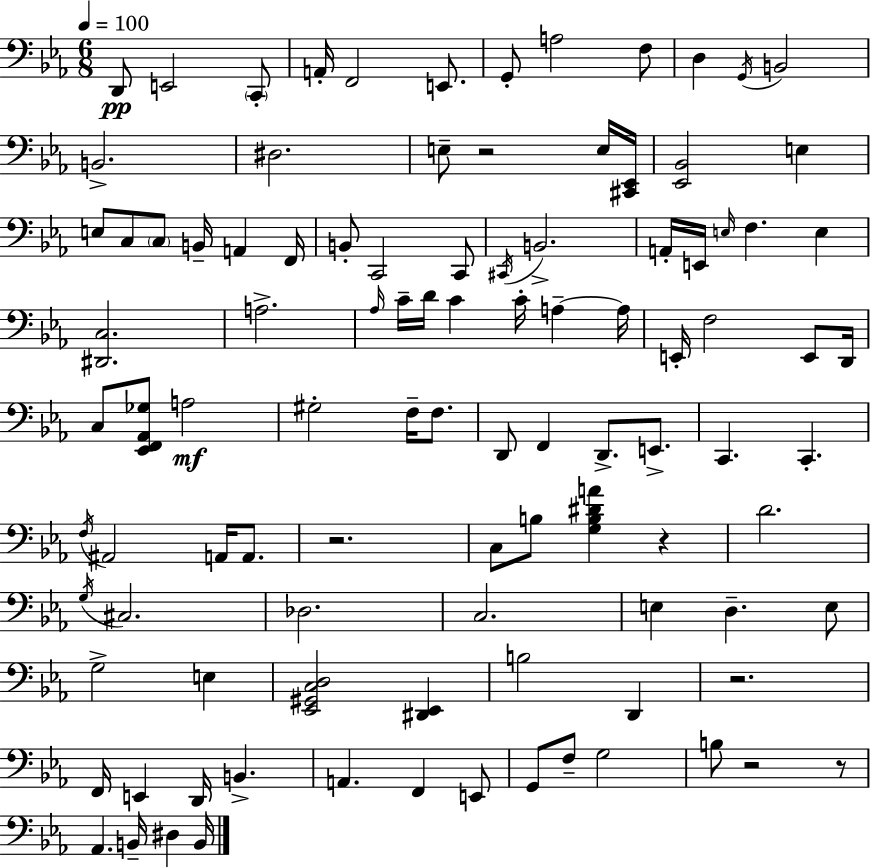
D2/e E2/h C2/e A2/s F2/h E2/e. G2/e A3/h F3/e D3/q {G2/s} B2/h B2/h. D#3/h. E3/e R/h E3/s [C#2,Eb2]/s [Eb2,Bb2]/h E3/q E3/e C3/e C3/e B2/s A2/q F2/s B2/e C2/h C2/e {C#2/s} B2/h. A2/s E2/s {E3/s} F3/q. E3/q [D#2,C3]/h. A3/h. {Ab3/s} C4/s D4/s C4/q C4/s A3/q A3/s E2/s F3/h E2/e D2/s C3/e [Eb2,F2,Ab2,Gb3]/e A3/h G#3/h F3/s F3/e. D2/e F2/q D2/e. E2/e. C2/q. C2/q. {F3/s} A#2/h A2/s A2/e. R/h. C3/e B3/e [G3,B3,D#4,A4]/q R/q D4/h. {G3/s} C#3/h. Db3/h. C3/h. E3/q D3/q. E3/e G3/h E3/q [Eb2,G#2,C3,D3]/h [D#2,Eb2]/q B3/h D2/q R/h. F2/s E2/q D2/s B2/q. A2/q. F2/q E2/e G2/e F3/e G3/h B3/e R/h R/e Ab2/q. B2/s D#3/q B2/s